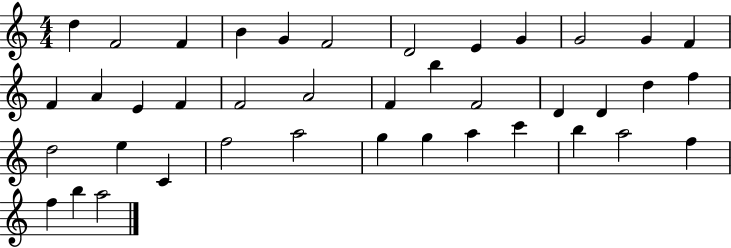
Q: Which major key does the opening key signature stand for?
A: C major